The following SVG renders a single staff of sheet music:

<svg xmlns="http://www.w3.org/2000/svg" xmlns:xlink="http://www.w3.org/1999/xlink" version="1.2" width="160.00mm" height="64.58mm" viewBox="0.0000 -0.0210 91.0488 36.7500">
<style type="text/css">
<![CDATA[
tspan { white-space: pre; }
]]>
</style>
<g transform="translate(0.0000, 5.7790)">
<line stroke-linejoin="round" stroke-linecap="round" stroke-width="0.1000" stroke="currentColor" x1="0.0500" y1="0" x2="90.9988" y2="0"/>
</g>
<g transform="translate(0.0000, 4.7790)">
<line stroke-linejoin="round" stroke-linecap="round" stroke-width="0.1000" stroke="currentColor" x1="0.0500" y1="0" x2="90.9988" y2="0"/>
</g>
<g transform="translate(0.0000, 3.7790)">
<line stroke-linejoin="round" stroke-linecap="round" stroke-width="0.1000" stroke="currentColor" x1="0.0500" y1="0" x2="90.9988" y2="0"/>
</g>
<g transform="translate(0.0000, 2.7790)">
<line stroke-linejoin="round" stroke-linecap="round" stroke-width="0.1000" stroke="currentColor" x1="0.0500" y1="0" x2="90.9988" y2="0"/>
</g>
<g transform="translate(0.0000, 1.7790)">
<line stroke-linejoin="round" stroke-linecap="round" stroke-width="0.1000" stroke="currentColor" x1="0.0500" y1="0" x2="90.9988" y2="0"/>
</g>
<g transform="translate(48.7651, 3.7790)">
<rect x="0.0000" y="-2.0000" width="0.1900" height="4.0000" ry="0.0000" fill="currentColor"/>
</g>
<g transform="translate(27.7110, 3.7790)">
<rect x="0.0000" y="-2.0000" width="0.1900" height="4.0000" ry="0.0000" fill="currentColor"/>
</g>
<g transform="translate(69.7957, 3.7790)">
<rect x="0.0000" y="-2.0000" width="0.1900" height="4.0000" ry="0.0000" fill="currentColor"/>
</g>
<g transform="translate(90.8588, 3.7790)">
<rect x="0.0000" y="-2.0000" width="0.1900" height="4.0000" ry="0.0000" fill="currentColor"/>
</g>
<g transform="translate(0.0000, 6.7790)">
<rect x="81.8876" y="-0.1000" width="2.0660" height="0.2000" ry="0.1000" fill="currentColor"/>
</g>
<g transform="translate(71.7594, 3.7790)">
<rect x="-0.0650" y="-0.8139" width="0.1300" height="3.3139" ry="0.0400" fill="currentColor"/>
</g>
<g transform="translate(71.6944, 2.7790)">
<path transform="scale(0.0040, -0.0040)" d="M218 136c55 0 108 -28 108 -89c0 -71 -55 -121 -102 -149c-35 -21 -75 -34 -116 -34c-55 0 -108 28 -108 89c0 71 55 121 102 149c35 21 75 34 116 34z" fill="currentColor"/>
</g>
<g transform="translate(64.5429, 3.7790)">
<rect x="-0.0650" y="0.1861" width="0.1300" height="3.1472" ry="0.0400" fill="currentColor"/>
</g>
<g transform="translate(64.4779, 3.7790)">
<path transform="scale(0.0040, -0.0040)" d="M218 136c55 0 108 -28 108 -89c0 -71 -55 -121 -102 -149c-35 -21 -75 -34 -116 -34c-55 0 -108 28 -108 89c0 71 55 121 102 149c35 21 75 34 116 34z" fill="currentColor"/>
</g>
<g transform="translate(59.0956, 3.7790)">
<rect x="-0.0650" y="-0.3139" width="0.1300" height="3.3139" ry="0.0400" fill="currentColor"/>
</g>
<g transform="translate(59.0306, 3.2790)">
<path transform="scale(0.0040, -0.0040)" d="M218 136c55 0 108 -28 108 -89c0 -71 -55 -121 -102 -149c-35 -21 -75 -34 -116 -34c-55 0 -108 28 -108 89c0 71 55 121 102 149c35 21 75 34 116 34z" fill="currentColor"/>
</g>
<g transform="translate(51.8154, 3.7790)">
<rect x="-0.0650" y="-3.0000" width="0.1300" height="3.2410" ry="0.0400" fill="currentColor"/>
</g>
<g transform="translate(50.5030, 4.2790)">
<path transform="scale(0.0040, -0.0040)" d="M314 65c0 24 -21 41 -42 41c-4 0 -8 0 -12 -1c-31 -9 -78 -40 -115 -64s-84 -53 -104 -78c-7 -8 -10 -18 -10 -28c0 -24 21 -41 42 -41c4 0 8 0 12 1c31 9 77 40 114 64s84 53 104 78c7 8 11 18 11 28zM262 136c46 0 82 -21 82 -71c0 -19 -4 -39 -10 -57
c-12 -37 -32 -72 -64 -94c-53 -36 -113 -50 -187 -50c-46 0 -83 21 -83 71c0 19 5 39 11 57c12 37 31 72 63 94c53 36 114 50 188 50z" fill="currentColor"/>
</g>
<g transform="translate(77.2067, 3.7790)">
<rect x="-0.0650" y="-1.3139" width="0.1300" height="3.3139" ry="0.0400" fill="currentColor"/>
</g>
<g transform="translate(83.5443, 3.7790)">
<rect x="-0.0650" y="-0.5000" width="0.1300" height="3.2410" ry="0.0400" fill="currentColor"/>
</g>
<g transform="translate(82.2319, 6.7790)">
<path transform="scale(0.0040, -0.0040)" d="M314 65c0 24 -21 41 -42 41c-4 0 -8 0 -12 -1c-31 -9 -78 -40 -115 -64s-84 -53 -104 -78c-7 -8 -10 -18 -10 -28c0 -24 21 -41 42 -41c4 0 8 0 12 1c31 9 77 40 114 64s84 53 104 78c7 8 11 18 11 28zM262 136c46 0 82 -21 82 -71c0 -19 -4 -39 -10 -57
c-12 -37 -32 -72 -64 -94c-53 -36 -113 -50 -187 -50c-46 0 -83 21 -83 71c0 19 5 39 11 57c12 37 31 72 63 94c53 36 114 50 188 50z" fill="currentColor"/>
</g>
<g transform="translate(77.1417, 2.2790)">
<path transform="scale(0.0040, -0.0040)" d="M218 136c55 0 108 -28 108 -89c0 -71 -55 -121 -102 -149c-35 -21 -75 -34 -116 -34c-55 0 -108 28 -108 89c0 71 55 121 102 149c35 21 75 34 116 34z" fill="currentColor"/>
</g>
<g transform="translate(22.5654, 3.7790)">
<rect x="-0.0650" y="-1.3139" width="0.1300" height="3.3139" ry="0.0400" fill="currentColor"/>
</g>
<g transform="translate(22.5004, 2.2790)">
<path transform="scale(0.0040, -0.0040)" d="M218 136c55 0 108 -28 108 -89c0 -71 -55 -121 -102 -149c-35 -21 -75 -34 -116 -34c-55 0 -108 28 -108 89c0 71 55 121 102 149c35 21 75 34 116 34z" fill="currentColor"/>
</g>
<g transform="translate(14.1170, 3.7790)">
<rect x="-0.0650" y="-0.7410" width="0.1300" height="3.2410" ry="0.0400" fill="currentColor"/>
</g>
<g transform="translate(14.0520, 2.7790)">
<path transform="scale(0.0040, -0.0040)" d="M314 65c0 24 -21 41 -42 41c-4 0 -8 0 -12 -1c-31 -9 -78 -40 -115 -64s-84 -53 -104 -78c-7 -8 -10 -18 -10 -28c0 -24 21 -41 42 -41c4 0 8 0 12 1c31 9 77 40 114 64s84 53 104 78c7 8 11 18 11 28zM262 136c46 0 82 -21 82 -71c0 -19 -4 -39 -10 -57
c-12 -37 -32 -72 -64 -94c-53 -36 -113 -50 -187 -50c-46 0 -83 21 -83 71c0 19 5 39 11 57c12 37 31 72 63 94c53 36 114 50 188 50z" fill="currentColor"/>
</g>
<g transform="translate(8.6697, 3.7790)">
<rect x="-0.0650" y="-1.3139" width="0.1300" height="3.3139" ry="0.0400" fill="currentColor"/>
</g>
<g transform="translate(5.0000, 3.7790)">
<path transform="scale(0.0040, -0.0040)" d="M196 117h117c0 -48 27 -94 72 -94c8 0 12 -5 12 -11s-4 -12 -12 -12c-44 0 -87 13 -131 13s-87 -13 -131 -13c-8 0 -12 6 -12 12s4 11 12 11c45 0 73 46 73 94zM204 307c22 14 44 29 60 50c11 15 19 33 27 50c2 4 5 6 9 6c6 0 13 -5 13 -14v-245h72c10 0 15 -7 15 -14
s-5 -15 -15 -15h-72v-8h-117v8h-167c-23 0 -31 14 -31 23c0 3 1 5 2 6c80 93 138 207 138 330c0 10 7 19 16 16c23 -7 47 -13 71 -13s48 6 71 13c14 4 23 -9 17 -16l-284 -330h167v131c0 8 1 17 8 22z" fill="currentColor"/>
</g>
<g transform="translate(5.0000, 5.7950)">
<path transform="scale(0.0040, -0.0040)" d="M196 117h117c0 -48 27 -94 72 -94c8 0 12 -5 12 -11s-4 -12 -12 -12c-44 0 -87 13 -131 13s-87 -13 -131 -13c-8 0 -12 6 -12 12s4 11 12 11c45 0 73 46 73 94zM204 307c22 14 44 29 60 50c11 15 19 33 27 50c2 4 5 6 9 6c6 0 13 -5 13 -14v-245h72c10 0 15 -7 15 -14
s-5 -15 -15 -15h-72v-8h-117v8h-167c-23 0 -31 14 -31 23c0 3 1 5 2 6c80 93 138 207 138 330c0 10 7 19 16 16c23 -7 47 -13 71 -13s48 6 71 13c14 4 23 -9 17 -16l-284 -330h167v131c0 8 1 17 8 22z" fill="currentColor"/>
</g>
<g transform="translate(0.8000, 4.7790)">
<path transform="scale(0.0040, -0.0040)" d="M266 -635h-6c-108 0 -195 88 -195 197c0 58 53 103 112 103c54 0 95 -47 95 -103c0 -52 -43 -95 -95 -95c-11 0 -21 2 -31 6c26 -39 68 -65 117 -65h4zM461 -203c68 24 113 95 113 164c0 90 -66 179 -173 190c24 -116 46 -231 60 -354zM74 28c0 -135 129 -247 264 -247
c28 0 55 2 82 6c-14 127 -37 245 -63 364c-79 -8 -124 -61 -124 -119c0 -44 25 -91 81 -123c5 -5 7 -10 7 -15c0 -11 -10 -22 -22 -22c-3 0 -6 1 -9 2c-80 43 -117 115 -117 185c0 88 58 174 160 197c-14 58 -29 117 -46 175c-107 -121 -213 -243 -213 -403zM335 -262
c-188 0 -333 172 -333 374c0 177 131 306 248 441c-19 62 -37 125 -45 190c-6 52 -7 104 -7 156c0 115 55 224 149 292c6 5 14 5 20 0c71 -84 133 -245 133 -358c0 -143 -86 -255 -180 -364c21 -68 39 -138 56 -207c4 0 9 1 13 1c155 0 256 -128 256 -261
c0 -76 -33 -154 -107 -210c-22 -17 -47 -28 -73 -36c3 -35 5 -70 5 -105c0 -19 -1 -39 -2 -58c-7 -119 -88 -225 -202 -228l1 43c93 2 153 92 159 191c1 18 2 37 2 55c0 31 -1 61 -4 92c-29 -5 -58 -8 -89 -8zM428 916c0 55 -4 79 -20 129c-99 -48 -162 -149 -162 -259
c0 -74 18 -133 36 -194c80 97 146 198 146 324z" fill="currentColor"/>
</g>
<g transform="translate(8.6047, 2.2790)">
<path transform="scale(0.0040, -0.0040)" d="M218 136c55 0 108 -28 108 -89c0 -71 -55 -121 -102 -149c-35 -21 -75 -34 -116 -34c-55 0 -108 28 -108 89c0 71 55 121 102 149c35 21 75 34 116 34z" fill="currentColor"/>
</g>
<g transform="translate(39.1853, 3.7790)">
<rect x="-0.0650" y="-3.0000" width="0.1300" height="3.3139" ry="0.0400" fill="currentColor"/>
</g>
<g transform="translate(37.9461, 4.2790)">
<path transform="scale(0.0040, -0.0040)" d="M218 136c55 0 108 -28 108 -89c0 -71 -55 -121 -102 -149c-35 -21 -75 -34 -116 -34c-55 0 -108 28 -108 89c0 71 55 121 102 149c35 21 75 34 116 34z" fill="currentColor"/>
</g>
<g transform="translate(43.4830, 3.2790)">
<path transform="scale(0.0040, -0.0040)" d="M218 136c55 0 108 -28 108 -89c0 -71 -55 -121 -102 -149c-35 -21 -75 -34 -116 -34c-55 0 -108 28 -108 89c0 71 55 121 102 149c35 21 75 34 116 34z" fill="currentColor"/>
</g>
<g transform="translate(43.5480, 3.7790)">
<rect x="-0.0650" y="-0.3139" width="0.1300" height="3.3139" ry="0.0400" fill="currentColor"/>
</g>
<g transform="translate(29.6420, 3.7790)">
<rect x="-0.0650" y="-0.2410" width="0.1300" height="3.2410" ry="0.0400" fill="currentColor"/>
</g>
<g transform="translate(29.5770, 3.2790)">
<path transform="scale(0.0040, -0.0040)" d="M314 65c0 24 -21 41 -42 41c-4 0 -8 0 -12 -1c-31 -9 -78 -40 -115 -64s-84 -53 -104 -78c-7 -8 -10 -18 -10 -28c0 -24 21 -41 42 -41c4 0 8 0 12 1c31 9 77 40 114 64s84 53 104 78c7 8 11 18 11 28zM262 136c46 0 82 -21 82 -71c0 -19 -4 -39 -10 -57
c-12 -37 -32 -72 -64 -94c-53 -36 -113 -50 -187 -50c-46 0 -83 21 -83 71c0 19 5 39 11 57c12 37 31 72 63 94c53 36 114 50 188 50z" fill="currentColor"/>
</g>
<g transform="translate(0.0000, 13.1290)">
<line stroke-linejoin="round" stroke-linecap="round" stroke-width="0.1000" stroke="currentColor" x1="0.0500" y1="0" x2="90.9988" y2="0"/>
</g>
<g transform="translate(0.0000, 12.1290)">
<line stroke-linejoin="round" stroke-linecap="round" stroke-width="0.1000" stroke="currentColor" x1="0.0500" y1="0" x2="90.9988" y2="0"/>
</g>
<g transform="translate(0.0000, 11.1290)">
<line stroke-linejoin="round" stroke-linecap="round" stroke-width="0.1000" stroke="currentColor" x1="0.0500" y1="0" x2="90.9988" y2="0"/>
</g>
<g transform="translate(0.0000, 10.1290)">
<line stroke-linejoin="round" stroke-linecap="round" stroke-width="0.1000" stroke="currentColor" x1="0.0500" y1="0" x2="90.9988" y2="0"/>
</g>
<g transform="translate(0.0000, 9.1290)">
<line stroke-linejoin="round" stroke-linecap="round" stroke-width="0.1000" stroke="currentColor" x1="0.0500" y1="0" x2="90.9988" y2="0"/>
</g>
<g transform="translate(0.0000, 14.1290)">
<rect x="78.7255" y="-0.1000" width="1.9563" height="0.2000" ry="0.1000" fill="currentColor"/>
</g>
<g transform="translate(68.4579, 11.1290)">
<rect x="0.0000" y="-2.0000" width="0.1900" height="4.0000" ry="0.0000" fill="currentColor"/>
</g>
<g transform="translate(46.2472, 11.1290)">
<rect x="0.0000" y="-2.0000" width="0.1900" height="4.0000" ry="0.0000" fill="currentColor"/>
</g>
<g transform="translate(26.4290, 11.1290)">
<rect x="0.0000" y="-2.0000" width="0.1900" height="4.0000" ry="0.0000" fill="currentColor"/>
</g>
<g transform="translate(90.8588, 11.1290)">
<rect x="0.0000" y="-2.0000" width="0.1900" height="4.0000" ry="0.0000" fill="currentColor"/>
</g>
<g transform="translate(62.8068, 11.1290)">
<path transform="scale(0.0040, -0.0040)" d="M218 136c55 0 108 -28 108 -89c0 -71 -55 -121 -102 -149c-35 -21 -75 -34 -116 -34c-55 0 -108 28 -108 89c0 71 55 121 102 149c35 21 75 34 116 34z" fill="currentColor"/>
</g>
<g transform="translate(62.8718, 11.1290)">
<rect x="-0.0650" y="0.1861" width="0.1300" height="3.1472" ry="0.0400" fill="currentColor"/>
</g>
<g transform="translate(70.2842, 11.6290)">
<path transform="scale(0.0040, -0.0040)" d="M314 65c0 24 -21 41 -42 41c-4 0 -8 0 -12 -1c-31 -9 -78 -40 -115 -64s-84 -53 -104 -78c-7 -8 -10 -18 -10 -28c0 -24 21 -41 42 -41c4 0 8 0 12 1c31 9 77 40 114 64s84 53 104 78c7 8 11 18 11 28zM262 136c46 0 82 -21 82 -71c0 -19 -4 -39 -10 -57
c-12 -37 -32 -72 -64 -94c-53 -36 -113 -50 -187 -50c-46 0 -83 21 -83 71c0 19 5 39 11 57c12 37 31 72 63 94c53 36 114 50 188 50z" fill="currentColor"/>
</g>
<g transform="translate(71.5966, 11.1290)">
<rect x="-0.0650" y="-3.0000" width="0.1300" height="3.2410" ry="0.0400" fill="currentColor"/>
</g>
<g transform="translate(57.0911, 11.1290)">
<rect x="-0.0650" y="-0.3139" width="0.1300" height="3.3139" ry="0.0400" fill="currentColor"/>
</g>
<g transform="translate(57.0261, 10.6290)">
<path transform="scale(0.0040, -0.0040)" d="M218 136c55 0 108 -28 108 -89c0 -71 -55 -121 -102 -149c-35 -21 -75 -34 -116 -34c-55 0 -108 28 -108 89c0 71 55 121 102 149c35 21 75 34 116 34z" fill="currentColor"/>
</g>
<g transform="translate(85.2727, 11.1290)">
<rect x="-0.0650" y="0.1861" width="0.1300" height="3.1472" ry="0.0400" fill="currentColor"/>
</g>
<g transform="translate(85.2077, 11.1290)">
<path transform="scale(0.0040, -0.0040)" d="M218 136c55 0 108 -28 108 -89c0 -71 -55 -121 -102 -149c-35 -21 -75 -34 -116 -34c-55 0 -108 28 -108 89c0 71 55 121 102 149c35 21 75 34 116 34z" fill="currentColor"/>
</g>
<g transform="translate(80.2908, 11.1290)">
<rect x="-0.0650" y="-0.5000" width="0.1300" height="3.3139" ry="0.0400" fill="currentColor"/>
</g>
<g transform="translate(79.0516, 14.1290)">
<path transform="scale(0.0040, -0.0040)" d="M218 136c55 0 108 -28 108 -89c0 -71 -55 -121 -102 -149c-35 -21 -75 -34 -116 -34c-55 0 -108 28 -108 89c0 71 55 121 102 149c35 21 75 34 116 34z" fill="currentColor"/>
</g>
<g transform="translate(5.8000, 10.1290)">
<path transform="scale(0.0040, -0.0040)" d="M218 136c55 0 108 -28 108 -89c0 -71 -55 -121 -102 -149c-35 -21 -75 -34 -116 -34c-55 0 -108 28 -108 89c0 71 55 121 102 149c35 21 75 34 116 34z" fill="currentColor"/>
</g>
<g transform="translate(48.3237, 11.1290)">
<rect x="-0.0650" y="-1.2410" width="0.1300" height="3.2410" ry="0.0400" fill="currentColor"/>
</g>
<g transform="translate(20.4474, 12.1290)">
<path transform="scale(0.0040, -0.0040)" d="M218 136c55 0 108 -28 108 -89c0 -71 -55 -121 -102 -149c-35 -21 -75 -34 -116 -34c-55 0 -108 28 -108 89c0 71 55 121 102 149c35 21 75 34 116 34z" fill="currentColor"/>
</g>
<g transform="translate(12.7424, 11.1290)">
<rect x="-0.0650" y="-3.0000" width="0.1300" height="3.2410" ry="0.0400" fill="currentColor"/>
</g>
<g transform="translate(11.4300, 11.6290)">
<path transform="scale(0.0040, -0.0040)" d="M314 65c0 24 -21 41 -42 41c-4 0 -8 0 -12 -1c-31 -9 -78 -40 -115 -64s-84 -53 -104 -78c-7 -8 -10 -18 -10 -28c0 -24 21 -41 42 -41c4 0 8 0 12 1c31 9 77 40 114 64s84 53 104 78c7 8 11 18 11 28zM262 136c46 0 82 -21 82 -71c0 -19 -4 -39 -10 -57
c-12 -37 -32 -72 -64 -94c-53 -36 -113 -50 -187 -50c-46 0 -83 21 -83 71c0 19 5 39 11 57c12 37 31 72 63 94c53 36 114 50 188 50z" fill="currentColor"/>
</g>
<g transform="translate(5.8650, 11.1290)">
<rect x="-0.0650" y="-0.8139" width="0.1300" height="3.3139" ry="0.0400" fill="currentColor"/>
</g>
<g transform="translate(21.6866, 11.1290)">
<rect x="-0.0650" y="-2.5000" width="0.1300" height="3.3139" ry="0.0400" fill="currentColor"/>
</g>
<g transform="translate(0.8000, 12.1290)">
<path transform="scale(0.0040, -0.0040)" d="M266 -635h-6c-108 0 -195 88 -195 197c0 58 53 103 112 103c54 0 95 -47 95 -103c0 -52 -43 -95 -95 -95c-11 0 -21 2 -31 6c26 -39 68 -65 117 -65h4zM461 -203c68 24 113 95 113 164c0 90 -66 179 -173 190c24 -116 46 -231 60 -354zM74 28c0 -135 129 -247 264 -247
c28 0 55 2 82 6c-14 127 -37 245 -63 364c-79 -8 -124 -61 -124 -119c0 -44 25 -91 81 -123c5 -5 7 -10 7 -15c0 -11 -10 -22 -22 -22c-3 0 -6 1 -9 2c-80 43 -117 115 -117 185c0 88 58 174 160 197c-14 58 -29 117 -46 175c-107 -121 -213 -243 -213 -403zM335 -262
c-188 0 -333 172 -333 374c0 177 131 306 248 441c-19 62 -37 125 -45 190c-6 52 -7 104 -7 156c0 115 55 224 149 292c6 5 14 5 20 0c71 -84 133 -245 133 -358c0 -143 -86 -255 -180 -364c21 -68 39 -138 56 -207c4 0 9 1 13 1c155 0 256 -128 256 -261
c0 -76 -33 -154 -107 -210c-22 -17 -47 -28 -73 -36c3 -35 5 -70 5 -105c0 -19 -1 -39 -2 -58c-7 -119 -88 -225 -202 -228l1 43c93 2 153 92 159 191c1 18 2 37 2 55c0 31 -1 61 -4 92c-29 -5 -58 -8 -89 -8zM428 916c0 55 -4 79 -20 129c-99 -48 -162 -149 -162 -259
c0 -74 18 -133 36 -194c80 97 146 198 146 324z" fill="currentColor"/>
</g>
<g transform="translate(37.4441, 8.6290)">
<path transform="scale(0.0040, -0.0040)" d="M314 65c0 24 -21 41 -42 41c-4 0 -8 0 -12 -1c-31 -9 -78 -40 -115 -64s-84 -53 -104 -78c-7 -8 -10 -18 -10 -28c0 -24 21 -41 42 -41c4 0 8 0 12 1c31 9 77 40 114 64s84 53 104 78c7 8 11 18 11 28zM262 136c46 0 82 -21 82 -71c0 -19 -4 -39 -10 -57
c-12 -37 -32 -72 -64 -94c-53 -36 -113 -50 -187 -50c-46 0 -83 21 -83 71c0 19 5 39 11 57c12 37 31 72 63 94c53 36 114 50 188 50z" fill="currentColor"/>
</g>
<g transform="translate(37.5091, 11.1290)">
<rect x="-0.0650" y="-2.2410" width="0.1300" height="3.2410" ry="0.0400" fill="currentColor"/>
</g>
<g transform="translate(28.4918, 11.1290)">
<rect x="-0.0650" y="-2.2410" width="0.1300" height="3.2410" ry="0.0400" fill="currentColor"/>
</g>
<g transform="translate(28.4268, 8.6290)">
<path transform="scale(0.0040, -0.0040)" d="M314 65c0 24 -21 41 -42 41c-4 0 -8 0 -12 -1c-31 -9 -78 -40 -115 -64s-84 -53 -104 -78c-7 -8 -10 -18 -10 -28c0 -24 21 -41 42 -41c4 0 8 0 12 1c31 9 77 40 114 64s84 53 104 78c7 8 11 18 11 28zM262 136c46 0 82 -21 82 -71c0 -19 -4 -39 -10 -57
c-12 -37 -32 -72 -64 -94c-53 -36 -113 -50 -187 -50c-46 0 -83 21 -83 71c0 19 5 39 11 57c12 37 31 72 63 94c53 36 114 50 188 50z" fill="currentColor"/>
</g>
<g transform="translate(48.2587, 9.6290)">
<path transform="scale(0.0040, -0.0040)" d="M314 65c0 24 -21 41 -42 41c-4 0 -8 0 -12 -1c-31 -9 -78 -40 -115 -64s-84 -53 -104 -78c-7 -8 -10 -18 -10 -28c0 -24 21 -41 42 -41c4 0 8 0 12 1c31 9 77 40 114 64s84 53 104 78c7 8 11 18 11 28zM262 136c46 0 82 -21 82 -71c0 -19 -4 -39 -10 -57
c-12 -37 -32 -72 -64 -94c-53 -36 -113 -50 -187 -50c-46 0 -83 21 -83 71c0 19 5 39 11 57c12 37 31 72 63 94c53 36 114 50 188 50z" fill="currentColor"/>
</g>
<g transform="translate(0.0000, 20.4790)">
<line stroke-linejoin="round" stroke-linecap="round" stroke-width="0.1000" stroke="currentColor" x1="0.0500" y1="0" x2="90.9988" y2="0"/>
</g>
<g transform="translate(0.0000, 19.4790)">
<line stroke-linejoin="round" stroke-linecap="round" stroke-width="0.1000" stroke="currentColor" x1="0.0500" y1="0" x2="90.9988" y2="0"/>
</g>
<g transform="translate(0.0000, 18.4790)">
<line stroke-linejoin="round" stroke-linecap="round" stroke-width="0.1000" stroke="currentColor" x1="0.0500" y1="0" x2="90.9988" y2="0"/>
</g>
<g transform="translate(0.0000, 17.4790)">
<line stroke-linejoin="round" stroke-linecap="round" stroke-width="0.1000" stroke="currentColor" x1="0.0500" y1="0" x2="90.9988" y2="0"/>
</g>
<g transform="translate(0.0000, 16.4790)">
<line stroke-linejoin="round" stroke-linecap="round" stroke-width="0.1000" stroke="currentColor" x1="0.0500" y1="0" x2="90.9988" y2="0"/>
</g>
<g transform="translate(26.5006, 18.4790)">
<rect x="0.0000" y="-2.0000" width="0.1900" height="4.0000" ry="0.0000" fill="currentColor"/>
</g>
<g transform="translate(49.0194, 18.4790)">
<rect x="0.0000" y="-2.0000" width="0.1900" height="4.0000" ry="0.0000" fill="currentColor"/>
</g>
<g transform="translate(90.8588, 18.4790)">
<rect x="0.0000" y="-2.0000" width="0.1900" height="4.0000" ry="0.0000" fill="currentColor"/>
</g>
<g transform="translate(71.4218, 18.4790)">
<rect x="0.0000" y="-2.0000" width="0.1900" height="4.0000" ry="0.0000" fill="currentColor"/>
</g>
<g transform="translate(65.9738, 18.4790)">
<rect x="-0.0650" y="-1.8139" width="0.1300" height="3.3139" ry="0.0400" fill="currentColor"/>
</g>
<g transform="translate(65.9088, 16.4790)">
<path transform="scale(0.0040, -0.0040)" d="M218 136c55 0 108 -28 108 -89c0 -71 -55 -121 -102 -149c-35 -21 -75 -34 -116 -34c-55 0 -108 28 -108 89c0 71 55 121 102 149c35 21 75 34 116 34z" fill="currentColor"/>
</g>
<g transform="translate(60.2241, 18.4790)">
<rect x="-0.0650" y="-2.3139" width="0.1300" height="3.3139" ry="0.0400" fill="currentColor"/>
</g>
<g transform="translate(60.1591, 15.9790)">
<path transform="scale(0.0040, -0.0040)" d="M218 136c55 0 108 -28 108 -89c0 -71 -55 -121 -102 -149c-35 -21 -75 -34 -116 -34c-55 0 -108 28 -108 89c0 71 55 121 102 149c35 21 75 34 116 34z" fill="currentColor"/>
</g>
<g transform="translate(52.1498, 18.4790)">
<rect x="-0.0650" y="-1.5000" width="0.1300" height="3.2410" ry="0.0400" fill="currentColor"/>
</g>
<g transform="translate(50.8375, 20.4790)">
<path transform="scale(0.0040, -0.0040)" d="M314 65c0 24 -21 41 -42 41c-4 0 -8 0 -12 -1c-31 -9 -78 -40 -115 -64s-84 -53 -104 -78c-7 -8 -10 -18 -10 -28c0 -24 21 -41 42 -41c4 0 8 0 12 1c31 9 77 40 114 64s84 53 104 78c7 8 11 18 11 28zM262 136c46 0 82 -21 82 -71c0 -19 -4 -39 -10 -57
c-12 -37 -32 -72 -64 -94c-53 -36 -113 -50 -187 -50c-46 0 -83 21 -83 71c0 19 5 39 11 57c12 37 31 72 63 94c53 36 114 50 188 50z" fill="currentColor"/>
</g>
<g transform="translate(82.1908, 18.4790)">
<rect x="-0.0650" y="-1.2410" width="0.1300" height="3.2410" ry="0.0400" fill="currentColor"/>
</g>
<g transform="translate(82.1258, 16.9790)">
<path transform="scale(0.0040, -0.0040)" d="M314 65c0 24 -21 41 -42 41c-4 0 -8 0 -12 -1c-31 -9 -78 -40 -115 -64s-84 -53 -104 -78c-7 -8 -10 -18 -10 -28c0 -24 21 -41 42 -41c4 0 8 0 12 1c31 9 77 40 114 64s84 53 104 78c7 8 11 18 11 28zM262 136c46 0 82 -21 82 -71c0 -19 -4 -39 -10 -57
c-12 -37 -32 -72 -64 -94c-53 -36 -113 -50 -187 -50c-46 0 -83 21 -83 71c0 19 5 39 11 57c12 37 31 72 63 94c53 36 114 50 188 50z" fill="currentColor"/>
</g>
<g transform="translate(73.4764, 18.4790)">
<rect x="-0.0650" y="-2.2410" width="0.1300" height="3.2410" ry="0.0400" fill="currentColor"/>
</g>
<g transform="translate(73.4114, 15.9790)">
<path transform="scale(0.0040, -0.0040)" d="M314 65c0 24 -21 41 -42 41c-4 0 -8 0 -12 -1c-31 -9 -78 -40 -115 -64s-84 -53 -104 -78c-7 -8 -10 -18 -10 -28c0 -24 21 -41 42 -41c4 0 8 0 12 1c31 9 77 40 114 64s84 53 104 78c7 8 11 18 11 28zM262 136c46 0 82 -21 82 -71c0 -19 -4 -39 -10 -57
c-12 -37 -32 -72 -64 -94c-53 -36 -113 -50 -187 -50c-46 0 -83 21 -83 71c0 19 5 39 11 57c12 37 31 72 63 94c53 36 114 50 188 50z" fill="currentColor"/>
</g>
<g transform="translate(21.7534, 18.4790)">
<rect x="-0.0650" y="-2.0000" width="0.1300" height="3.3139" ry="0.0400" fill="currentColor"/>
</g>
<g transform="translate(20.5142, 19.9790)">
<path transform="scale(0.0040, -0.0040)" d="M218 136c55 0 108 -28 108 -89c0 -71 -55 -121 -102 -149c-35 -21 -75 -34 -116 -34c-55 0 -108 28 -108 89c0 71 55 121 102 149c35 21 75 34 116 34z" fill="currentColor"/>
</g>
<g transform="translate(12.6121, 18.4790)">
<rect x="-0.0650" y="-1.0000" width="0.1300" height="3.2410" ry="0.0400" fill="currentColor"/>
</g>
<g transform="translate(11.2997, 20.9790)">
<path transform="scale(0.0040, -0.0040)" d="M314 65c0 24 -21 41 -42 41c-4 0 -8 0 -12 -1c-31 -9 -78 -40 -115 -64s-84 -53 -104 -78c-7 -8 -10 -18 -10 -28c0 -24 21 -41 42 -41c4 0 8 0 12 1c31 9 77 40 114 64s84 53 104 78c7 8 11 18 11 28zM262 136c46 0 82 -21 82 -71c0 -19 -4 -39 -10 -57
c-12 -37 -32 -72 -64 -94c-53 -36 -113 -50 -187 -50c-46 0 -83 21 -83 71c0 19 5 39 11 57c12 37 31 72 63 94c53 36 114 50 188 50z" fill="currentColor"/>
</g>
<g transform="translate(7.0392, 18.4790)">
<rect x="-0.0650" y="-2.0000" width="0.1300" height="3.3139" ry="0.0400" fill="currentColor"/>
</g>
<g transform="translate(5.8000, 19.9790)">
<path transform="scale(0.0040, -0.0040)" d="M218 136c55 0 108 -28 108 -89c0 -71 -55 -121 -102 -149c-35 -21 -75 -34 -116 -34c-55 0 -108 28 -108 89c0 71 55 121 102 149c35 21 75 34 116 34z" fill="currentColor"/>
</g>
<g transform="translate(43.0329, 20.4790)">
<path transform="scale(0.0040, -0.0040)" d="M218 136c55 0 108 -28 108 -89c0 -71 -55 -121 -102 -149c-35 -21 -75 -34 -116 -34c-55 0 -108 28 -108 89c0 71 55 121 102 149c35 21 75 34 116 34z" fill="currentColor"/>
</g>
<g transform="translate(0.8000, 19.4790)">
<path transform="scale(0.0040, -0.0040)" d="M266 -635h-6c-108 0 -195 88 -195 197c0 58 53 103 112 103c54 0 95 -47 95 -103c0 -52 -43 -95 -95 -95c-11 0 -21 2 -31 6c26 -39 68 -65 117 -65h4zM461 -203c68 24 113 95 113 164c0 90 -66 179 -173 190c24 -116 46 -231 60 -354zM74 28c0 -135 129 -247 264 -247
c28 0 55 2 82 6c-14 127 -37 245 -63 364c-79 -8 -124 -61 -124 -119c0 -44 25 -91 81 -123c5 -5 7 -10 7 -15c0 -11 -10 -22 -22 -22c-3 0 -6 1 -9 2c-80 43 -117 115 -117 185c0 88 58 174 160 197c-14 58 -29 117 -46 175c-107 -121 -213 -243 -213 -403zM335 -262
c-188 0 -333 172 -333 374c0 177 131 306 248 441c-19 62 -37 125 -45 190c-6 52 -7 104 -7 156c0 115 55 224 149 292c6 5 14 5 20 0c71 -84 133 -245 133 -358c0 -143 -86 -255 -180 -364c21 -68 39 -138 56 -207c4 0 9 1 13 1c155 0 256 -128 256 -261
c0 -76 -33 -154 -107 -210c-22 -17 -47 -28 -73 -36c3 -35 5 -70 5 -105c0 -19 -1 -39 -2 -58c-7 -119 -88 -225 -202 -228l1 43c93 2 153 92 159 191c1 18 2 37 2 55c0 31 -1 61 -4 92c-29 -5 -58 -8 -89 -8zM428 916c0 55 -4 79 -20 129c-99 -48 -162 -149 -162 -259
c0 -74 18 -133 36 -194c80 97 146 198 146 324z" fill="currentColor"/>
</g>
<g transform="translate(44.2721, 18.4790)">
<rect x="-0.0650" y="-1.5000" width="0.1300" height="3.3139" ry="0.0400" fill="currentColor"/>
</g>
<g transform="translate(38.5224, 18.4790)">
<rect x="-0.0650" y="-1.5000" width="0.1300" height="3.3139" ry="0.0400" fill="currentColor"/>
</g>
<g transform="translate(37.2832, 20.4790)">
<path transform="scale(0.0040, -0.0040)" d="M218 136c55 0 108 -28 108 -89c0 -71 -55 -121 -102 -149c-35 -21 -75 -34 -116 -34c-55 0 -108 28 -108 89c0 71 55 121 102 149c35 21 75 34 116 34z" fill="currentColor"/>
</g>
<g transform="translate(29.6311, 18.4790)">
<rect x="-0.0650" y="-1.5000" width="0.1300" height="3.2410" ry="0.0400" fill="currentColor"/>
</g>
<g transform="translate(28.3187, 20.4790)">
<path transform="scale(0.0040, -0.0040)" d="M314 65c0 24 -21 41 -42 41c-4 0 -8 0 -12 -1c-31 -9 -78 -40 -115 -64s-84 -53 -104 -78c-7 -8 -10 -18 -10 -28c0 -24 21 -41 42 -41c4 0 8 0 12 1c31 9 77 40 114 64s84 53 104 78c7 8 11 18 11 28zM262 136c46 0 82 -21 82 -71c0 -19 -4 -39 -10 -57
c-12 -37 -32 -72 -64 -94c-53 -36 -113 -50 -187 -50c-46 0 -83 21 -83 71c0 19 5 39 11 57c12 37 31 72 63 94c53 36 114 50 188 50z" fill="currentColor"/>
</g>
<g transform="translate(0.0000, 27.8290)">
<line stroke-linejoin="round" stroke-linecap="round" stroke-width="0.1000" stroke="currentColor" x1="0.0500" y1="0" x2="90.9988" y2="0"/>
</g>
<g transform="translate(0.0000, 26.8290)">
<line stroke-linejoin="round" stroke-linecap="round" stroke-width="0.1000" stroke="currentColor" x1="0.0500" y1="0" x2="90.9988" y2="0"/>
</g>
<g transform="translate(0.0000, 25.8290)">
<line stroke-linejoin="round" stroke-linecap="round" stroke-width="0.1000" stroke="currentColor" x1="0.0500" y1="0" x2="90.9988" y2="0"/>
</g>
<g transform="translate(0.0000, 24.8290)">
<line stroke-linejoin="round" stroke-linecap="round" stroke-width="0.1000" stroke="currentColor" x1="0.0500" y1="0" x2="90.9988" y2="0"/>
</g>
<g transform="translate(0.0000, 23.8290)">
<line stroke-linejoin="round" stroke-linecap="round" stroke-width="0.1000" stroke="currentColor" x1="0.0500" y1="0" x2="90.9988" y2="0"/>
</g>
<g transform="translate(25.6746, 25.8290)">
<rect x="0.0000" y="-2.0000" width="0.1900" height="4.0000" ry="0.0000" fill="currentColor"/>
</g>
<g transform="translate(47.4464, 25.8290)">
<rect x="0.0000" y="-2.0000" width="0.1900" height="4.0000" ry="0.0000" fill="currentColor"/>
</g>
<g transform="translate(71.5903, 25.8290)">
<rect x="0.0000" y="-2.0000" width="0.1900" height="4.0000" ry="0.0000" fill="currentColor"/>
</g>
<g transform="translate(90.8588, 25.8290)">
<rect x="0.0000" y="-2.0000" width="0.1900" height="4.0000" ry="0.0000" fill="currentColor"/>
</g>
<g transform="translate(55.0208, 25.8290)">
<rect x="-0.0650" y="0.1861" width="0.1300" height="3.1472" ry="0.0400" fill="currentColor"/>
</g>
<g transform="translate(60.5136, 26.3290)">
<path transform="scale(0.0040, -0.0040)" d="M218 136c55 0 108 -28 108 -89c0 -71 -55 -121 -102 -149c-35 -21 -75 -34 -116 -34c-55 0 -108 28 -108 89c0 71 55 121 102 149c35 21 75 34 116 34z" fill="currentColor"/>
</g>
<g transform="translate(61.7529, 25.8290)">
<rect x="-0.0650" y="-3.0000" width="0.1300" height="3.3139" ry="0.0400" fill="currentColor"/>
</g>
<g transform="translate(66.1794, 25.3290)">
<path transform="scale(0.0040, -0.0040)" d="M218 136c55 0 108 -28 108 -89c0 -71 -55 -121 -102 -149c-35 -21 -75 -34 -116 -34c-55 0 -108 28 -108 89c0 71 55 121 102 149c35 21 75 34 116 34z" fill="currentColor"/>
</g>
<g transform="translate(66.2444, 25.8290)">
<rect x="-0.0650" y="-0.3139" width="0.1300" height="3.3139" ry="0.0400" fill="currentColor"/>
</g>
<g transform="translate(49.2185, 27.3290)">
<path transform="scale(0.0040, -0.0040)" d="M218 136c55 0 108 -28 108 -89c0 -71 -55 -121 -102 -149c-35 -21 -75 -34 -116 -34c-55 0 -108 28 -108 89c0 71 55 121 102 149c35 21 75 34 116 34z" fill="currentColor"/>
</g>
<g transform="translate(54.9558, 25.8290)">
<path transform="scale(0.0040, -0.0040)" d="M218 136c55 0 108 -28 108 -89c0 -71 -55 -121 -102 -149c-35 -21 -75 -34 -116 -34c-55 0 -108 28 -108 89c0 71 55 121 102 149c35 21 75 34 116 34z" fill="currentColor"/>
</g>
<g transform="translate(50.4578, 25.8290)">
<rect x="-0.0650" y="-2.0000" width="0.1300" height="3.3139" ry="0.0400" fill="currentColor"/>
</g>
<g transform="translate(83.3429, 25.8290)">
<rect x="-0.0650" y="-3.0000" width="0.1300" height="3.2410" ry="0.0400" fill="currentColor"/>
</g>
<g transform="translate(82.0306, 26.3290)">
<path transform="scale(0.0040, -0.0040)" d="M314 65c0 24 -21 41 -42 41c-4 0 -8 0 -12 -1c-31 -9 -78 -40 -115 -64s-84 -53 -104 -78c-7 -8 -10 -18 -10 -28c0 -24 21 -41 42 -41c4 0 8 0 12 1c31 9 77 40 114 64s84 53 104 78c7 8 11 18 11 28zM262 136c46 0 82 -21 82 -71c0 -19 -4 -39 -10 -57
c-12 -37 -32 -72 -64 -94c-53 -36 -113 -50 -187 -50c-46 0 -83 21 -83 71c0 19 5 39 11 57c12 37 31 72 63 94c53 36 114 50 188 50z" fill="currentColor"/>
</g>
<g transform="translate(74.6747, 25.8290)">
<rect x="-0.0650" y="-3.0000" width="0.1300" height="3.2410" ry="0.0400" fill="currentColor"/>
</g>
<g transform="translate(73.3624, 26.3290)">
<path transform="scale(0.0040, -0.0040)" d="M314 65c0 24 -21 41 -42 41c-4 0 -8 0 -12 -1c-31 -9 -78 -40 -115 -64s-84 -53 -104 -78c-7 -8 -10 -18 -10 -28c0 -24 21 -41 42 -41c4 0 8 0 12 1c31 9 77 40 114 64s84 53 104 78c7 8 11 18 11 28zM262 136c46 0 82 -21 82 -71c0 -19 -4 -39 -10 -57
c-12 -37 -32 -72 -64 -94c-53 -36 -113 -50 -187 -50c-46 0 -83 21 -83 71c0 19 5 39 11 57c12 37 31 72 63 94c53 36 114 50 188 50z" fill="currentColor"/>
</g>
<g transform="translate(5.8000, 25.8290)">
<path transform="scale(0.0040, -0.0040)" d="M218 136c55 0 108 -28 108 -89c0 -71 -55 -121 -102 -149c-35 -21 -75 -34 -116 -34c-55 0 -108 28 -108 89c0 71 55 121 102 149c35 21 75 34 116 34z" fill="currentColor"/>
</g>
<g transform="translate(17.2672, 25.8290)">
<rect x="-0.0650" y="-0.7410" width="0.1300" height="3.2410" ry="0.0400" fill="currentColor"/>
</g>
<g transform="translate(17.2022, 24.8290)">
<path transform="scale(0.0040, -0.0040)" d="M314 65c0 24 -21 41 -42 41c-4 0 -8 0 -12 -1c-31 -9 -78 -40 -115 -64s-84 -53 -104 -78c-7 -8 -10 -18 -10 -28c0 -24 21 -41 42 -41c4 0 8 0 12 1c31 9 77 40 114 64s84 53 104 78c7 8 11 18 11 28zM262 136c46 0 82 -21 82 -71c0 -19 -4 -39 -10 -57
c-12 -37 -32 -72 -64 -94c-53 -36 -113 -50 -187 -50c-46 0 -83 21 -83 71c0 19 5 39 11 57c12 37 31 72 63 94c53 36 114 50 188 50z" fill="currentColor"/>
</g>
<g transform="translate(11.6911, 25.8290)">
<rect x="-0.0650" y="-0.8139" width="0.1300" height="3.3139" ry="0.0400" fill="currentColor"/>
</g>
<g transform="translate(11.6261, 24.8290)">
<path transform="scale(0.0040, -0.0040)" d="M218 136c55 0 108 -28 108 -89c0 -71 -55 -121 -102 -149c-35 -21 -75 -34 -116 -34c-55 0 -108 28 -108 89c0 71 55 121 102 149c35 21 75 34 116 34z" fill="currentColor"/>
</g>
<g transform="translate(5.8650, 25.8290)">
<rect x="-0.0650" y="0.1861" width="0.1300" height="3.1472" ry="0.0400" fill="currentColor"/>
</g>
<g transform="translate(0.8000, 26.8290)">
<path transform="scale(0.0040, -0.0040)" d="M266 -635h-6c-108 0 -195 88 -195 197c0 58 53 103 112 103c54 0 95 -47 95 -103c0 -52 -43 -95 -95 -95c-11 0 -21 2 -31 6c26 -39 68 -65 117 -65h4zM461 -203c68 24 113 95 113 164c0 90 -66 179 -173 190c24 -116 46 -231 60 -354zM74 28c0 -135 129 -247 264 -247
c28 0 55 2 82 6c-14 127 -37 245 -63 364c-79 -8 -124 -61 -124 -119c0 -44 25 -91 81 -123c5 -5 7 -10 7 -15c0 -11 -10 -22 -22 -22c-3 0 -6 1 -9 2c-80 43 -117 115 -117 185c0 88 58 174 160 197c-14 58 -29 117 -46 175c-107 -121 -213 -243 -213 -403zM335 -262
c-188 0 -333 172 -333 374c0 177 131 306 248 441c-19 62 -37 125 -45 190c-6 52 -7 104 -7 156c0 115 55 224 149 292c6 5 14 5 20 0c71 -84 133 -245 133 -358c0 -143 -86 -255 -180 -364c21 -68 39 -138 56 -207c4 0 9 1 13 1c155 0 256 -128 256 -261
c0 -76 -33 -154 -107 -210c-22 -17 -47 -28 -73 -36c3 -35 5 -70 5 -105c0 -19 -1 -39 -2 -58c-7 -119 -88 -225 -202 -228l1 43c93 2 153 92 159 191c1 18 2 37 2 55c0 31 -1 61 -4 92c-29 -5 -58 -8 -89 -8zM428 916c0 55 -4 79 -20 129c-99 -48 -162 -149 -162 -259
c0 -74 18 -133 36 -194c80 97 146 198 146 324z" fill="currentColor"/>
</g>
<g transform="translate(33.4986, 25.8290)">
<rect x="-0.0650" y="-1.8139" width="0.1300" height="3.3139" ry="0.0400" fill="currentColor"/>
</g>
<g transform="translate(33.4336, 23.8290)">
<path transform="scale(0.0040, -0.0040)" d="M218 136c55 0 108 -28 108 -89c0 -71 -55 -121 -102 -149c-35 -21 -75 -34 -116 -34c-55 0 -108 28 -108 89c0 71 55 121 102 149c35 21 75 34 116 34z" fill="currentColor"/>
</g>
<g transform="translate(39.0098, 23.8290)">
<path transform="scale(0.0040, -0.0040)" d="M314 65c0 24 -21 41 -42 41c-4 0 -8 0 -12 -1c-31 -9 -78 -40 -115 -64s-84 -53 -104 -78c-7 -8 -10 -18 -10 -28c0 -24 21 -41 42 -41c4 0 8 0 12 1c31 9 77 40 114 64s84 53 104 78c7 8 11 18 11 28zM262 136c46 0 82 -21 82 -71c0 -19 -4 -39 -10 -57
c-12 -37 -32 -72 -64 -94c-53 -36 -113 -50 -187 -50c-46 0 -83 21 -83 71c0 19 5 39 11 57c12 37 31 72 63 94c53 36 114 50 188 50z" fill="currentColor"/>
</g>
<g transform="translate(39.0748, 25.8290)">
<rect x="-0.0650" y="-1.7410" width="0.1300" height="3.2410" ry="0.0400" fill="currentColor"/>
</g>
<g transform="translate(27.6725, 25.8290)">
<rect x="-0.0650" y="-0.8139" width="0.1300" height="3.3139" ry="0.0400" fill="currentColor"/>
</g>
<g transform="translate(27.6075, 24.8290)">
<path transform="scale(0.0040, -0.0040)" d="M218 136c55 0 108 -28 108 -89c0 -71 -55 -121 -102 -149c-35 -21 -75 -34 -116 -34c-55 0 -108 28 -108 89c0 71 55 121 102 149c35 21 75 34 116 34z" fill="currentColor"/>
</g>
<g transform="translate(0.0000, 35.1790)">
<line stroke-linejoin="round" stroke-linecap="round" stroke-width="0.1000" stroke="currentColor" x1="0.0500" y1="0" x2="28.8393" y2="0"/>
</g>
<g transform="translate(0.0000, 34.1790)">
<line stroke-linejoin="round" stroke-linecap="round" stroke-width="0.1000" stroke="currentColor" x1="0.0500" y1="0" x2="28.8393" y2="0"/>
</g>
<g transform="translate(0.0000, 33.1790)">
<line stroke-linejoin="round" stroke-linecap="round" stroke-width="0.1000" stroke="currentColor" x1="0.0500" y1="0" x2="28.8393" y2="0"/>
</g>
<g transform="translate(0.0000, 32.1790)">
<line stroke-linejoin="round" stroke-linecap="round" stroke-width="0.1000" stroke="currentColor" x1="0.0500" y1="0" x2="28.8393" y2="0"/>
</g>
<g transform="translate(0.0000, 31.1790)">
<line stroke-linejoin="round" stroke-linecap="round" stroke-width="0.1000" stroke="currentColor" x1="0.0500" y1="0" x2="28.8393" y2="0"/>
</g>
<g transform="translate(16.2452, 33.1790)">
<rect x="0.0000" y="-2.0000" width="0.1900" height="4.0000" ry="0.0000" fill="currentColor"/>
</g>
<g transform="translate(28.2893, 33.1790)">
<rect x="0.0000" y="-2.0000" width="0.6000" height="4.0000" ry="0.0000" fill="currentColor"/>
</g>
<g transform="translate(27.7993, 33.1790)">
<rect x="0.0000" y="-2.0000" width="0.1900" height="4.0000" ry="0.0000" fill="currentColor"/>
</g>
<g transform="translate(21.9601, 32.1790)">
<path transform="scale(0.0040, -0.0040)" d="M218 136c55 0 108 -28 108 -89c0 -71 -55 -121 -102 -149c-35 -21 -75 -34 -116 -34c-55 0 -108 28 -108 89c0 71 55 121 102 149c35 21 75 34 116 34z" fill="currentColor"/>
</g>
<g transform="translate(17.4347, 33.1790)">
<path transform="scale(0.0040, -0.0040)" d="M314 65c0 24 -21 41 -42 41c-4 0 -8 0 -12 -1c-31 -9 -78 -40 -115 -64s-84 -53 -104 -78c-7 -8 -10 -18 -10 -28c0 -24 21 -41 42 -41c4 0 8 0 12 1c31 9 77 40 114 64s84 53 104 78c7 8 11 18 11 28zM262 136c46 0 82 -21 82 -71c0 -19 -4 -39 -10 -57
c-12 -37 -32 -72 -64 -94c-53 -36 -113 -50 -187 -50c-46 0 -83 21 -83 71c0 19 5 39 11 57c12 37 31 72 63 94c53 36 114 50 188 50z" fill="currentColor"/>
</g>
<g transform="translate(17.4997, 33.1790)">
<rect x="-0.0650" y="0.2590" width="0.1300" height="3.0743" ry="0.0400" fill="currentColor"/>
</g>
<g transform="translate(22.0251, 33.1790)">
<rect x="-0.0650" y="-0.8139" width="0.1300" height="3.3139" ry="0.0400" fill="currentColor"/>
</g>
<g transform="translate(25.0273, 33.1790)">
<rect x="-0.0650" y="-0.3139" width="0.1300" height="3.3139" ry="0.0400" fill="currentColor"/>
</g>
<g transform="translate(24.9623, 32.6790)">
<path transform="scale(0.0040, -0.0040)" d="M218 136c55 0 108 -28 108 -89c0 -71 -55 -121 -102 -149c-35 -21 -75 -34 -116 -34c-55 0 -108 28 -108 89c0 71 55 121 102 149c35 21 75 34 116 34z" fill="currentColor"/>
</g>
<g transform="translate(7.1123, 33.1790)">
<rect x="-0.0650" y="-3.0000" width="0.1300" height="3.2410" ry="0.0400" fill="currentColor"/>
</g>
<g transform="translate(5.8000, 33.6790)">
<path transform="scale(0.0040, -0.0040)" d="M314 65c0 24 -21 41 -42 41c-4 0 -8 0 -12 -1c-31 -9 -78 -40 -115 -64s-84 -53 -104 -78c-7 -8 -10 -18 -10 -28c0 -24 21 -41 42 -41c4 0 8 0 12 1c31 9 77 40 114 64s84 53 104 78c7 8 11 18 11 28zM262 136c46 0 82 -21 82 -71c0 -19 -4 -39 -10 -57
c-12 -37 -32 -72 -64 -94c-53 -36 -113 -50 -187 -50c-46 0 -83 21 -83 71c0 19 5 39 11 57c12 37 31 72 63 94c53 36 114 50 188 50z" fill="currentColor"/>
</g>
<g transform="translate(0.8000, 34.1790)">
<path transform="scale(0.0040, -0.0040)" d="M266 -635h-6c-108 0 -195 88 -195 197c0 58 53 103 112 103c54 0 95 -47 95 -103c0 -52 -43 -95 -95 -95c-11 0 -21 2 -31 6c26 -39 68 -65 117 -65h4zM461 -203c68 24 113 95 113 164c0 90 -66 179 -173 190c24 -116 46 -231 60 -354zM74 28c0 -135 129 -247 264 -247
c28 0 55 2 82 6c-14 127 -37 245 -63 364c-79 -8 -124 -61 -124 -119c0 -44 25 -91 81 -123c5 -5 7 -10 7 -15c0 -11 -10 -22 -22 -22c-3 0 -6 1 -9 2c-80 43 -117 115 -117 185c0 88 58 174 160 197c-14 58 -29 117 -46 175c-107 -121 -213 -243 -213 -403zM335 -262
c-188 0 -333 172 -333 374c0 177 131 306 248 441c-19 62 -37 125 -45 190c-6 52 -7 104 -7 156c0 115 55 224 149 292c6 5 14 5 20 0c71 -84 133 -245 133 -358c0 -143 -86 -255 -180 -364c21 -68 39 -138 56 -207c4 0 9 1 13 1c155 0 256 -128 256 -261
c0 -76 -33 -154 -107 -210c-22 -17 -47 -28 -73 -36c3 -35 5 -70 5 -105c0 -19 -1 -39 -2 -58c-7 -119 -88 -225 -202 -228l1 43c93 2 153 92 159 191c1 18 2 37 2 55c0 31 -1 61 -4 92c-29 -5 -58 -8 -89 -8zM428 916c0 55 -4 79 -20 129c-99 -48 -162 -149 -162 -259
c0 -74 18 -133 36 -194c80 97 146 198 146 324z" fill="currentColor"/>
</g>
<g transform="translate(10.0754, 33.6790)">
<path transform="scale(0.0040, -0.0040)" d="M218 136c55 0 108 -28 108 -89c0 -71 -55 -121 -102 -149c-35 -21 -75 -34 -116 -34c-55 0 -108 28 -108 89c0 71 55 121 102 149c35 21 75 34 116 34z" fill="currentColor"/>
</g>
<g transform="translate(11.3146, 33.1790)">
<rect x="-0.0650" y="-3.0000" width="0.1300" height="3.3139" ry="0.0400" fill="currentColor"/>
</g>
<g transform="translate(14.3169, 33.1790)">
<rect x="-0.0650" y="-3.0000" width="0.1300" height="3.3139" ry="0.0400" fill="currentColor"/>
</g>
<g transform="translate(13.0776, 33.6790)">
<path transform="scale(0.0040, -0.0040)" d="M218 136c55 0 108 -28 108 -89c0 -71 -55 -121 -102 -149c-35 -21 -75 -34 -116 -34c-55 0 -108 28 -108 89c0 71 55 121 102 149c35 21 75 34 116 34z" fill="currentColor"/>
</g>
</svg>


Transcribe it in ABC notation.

X:1
T:
M:4/4
L:1/8
K:C
e2 d4 e2 | c4 A2 c2 | A4 c2 B2 | d2 e2 C4 |
d2 A4 G2 | g4 g4 | e4 c2 B2 | A4 C2 B2 |
F2 D4 F2 | E4 E2 E2 | E4 g2 f2 | g4 e4 |
B2 d2 d4 | d2 f2 f4 | F2 B2 A2 c2 | A4 A4 |
A4 A2 A2 | B4 d2 c2 |]